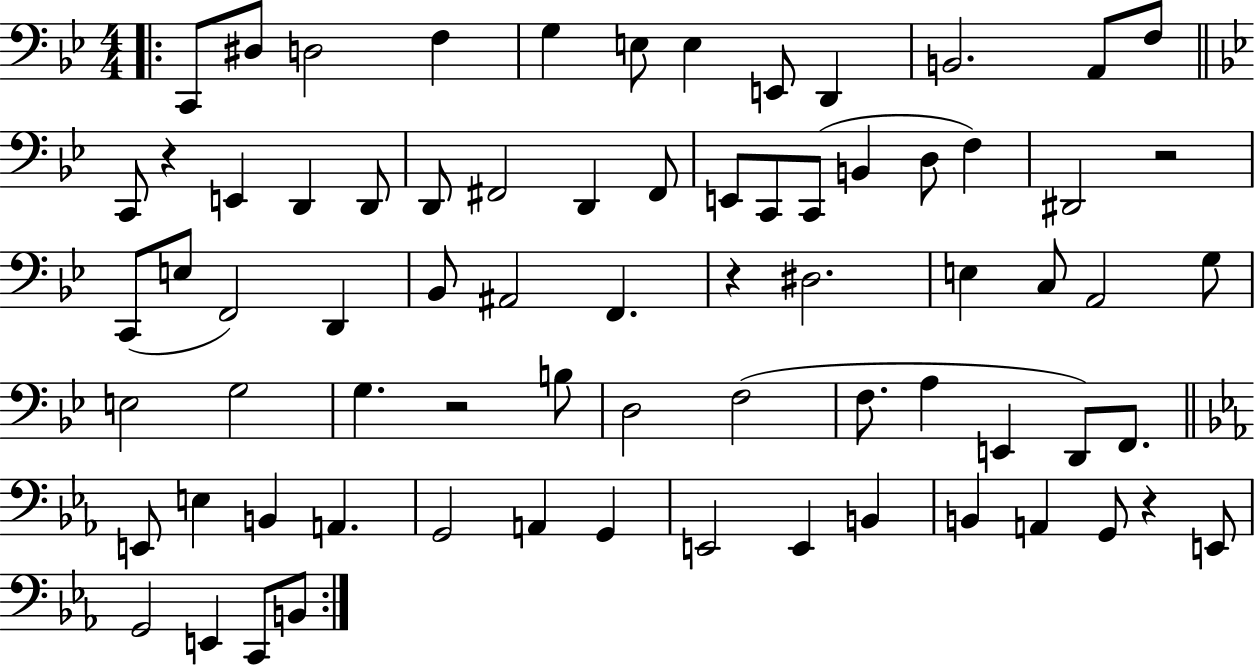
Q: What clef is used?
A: bass